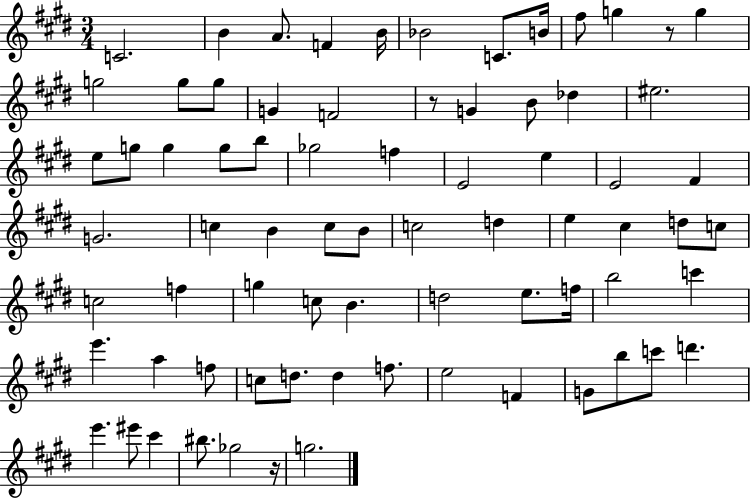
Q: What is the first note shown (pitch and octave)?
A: C4